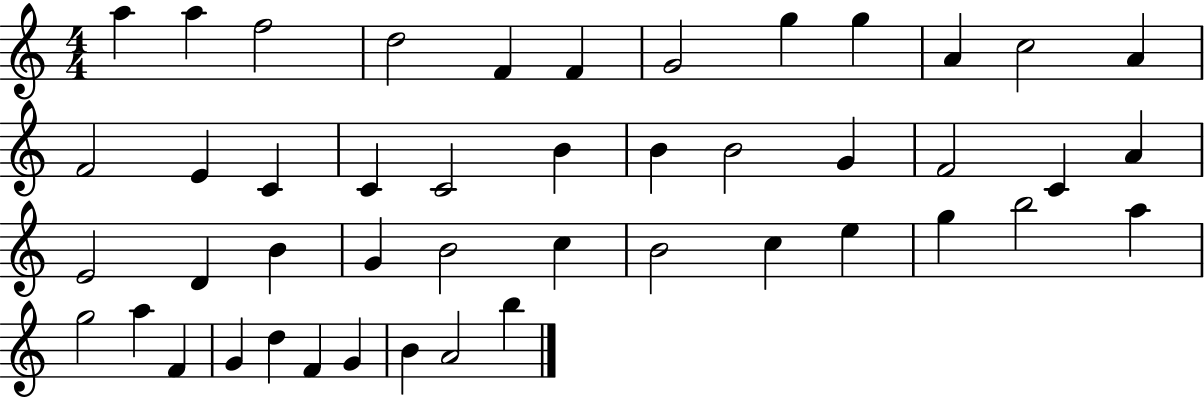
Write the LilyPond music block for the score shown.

{
  \clef treble
  \numericTimeSignature
  \time 4/4
  \key c \major
  a''4 a''4 f''2 | d''2 f'4 f'4 | g'2 g''4 g''4 | a'4 c''2 a'4 | \break f'2 e'4 c'4 | c'4 c'2 b'4 | b'4 b'2 g'4 | f'2 c'4 a'4 | \break e'2 d'4 b'4 | g'4 b'2 c''4 | b'2 c''4 e''4 | g''4 b''2 a''4 | \break g''2 a''4 f'4 | g'4 d''4 f'4 g'4 | b'4 a'2 b''4 | \bar "|."
}